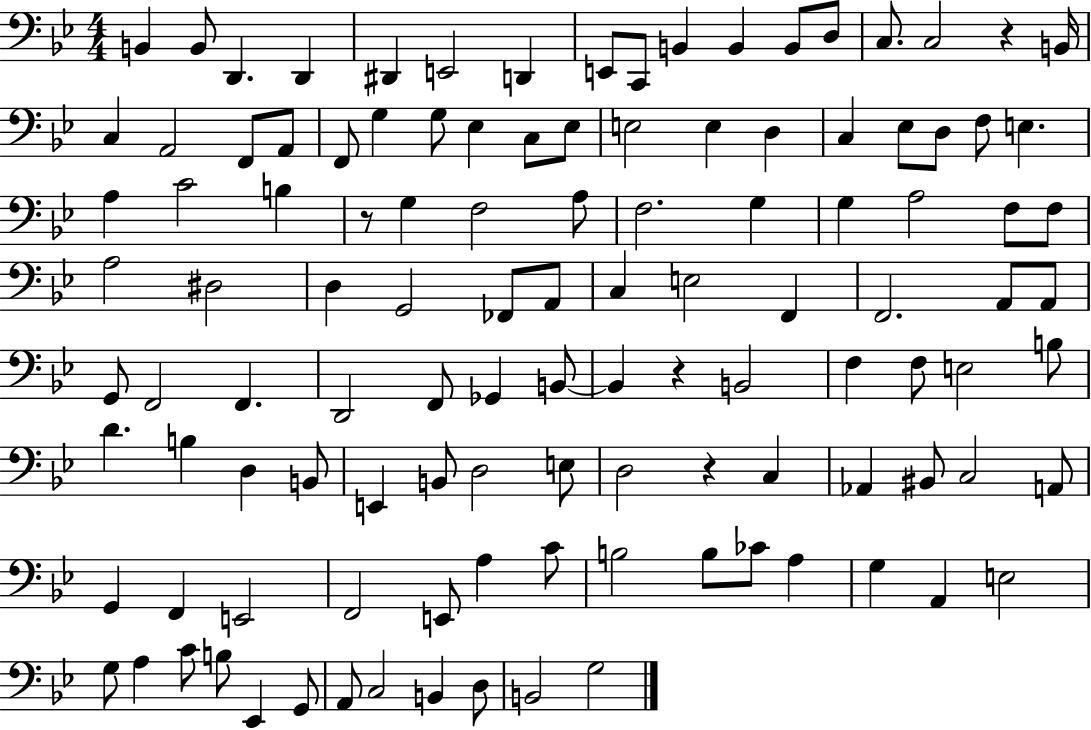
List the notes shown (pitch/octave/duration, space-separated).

B2/q B2/e D2/q. D2/q D#2/q E2/h D2/q E2/e C2/e B2/q B2/q B2/e D3/e C3/e. C3/h R/q B2/s C3/q A2/h F2/e A2/e F2/e G3/q G3/e Eb3/q C3/e Eb3/e E3/h E3/q D3/q C3/q Eb3/e D3/e F3/e E3/q. A3/q C4/h B3/q R/e G3/q F3/h A3/e F3/h. G3/q G3/q A3/h F3/e F3/e A3/h D#3/h D3/q G2/h Fb2/e A2/e C3/q E3/h F2/q F2/h. A2/e A2/e G2/e F2/h F2/q. D2/h F2/e Gb2/q B2/e B2/q R/q B2/h F3/q F3/e E3/h B3/e D4/q. B3/q D3/q B2/e E2/q B2/e D3/h E3/e D3/h R/q C3/q Ab2/q B#2/e C3/h A2/e G2/q F2/q E2/h F2/h E2/e A3/q C4/e B3/h B3/e Cb4/e A3/q G3/q A2/q E3/h G3/e A3/q C4/e B3/e Eb2/q G2/e A2/e C3/h B2/q D3/e B2/h G3/h